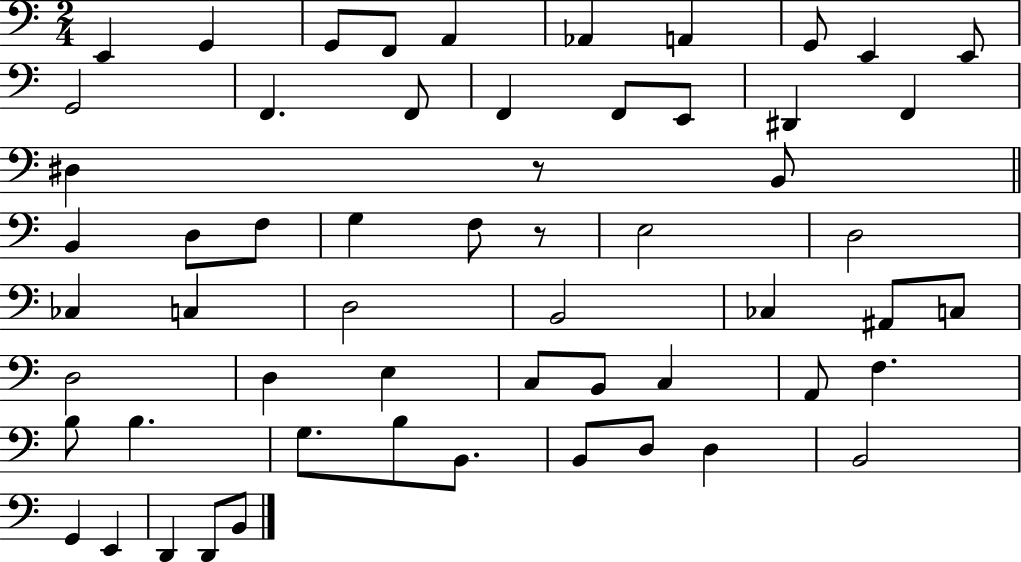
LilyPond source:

{
  \clef bass
  \numericTimeSignature
  \time 2/4
  \key c \major
  e,4 g,4 | g,8 f,8 a,4 | aes,4 a,4 | g,8 e,4 e,8 | \break g,2 | f,4. f,8 | f,4 f,8 e,8 | dis,4 f,4 | \break dis4 r8 b,8 | \bar "||" \break \key a \minor b,4 d8 f8 | g4 f8 r8 | e2 | d2 | \break ces4 c4 | d2 | b,2 | ces4 ais,8 c8 | \break d2 | d4 e4 | c8 b,8 c4 | a,8 f4. | \break b8 b4. | g8. b8 b,8. | b,8 d8 d4 | b,2 | \break g,4 e,4 | d,4 d,8 b,8 | \bar "|."
}